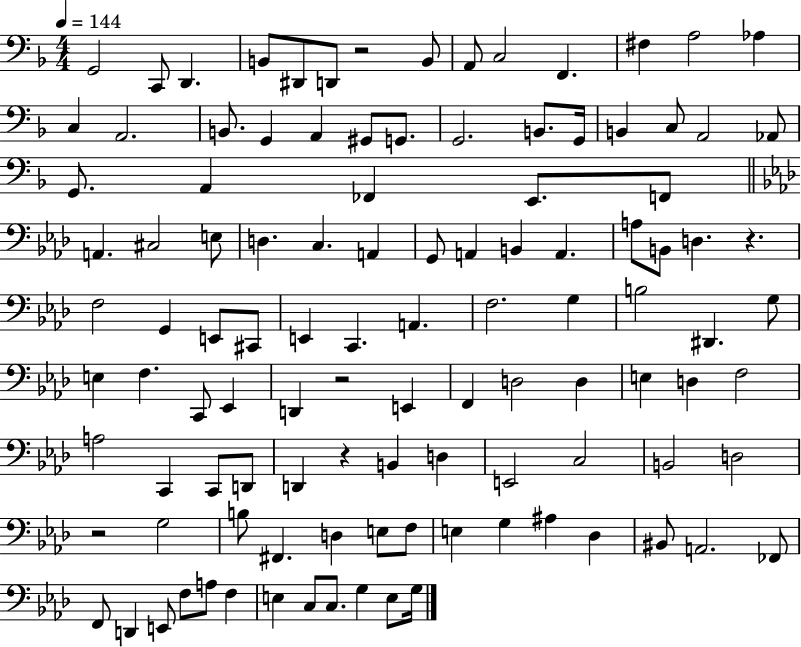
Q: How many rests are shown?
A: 5